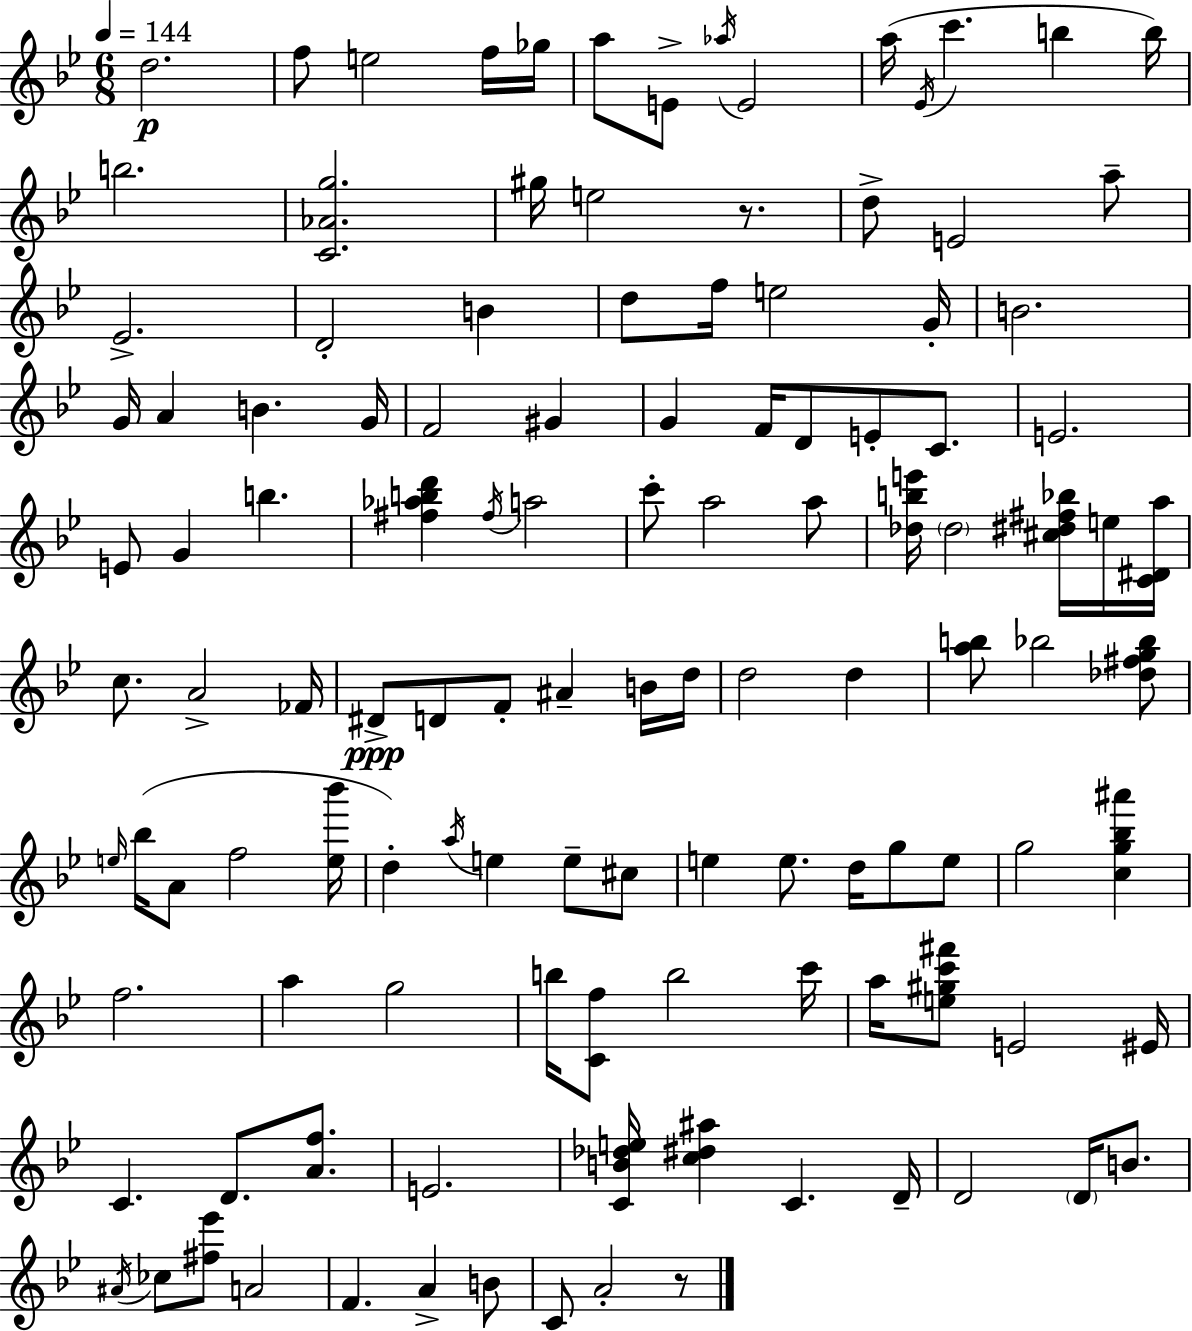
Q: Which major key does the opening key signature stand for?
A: Bb major